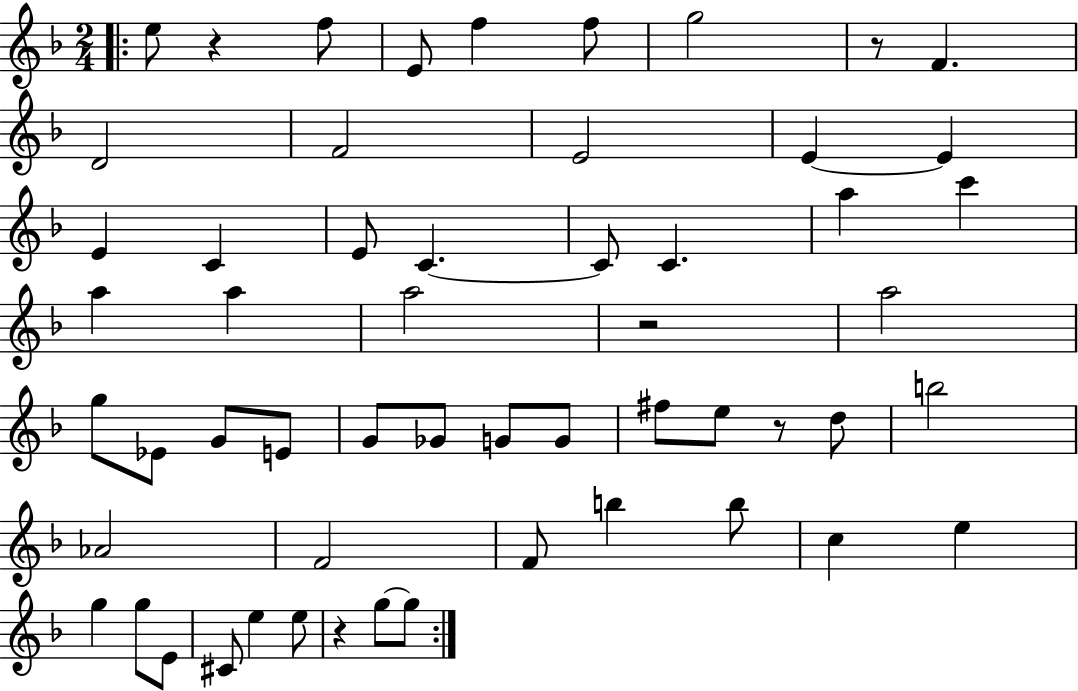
{
  \clef treble
  \numericTimeSignature
  \time 2/4
  \key f \major
  \repeat volta 2 { \bar ".|:" e''8 r4 f''8 | e'8 f''4 f''8 | g''2 | r8 f'4. | \break d'2 | f'2 | e'2 | e'4~ e'4 | \break e'4 c'4 | e'8 c'4.~ | c'8 c'4. | a''4 c'''4 | \break a''4 a''4 | a''2 | r2 | a''2 | \break g''8 ees'8 g'8 e'8 | g'8 ges'8 g'8 g'8 | fis''8 e''8 r8 d''8 | b''2 | \break aes'2 | f'2 | f'8 b''4 b''8 | c''4 e''4 | \break g''4 g''8 e'8 | cis'8 e''4 e''8 | r4 g''8~ g''8 | }
}